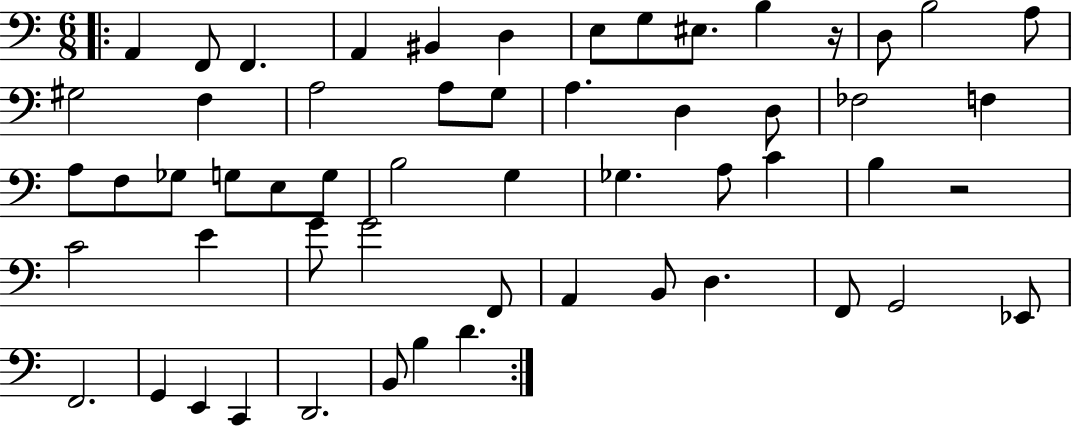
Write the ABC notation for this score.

X:1
T:
M:6/8
L:1/8
K:C clef=bass
|: A,,2 F,, F,,3 | A,,2 ^B,,2 D,2 | E, G, ^E,3/2 B,2 z/2 | D, B,4 A, |
^G,4 F,2 | A,4 A, G, | A,3 D,2 D, | _F,4 =F,2 |
A, F, _G, =G, E, =G, | B,4 G,2 | _G,3 A, C2 | B,2 z4 |
C4 E2 | G G4 F,, | A,,2 B,, D,3 | F,, G,,4 _E,, |
F,,6 | G,,2 E,,2 C,,2 | D,,6 | B,, B,2 D3 :|